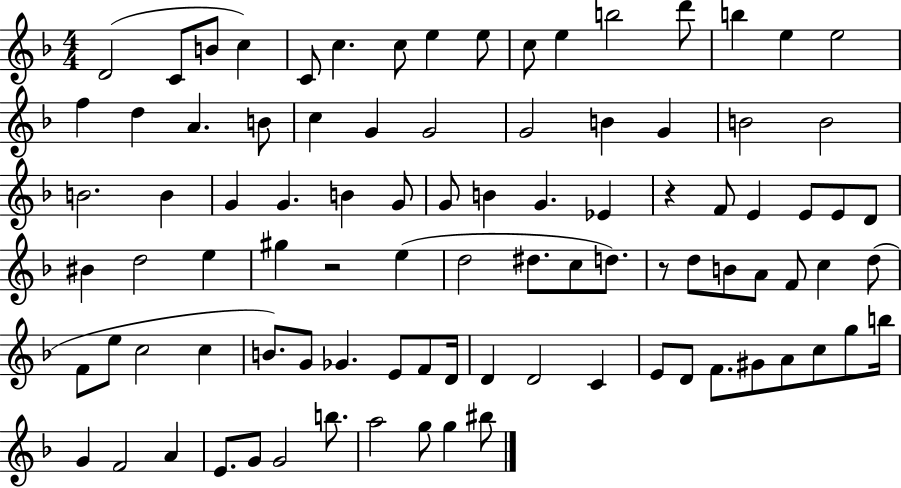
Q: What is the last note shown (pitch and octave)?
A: B#5